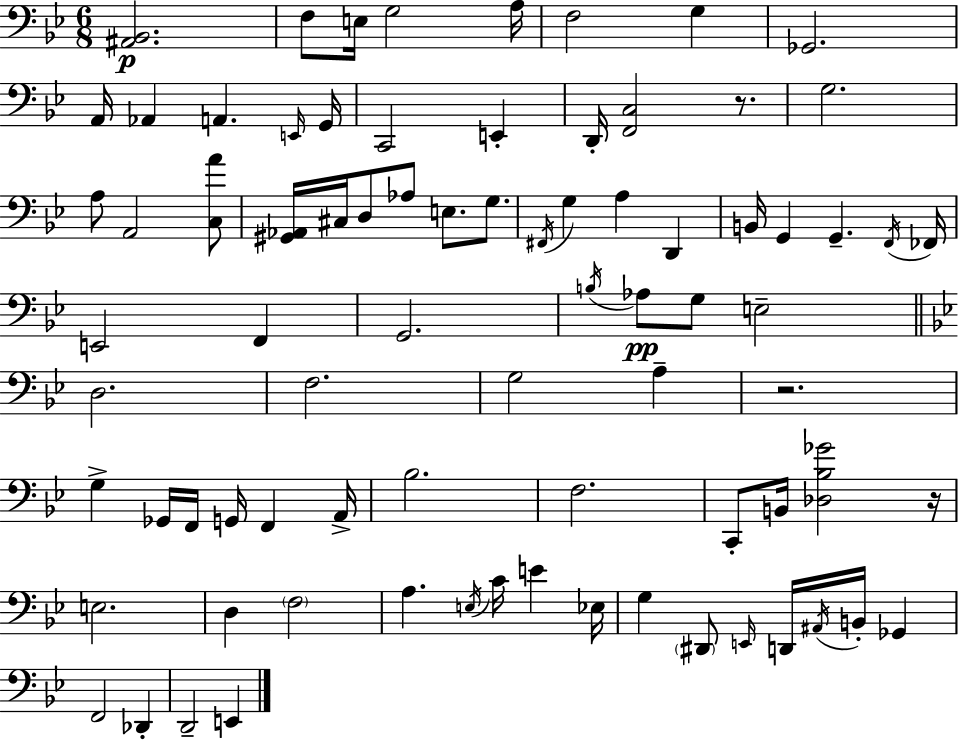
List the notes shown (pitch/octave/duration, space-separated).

[A#2,Bb2]/h. F3/e E3/s G3/h A3/s F3/h G3/q Gb2/h. A2/s Ab2/q A2/q. {E2/s} G2/s C2/h E2/q D2/s [F2,C3]/h R/e. G3/h. A3/e A2/h [C3,A4]/e [G#2,Ab2]/s C#3/s D3/e Ab3/e E3/e. G3/e. {F#2/s} G3/q A3/q D2/q B2/s G2/q G2/q. {F2/s} Fb2/s E2/h F2/q G2/h. {B3/s} Ab3/e G3/e E3/h D3/h. F3/h. G3/h A3/q R/h. G3/q Gb2/s F2/s G2/s F2/q A2/s Bb3/h. F3/h. C2/e B2/s [Db3,Bb3,Gb4]/h R/s E3/h. D3/q F3/h A3/q. {E3/s} C4/s E4/q Eb3/s G3/q D#2/e {E2/s} D2/s {A#2/s} B2/s Gb2/q F2/h Db2/q D2/h E2/q